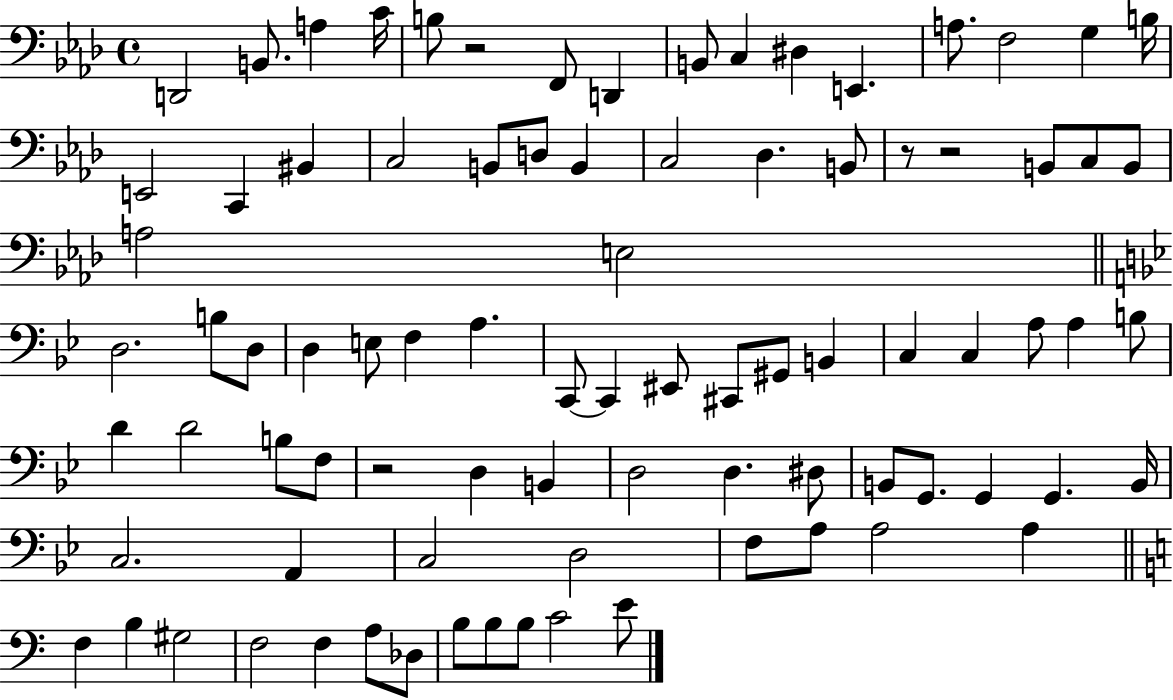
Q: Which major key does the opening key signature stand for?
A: Ab major